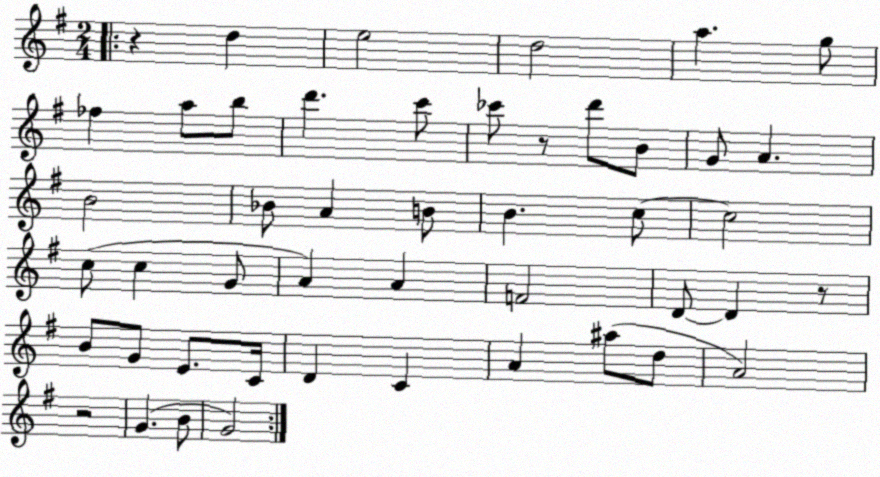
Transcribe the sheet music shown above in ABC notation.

X:1
T:
M:2/4
L:1/8
K:G
|: z2 d2 | e4 | d4 | a3 g |
_f2 a b | d'3 c' | _c' z d' B | G A3 |
B4 | _B A2 =B | B3 c- | c4 |
(c c2 G | A2) A2 | =F4 | D- D2 z |
B G E3/2 C/2 | D2 C2 | A2 (^a d | A4) |
z4 | (G3 B | G4) :|